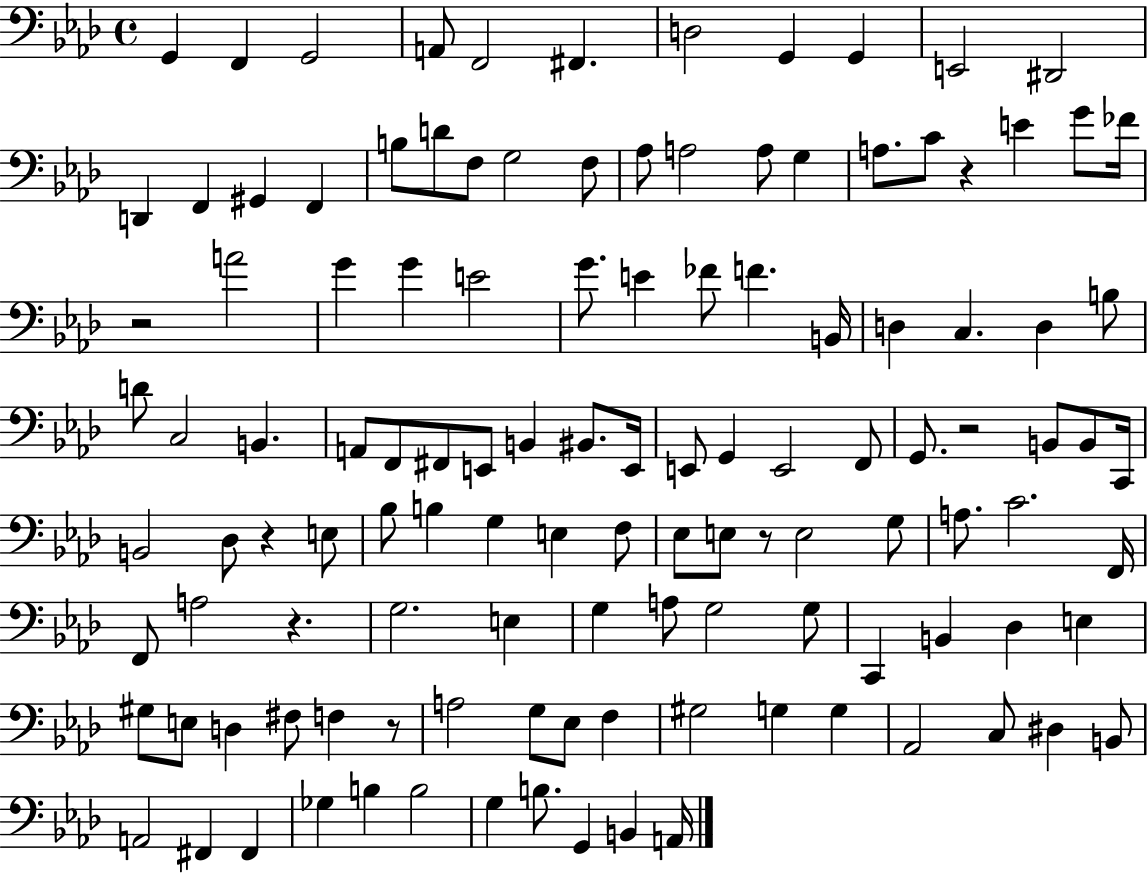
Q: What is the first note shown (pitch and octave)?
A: G2